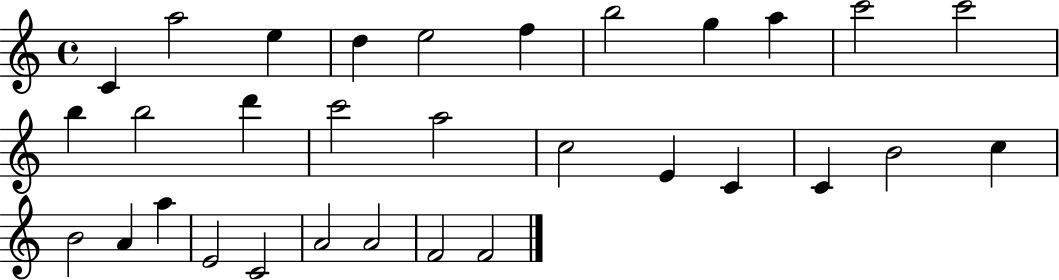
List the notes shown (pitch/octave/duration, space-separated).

C4/q A5/h E5/q D5/q E5/h F5/q B5/h G5/q A5/q C6/h C6/h B5/q B5/h D6/q C6/h A5/h C5/h E4/q C4/q C4/q B4/h C5/q B4/h A4/q A5/q E4/h C4/h A4/h A4/h F4/h F4/h